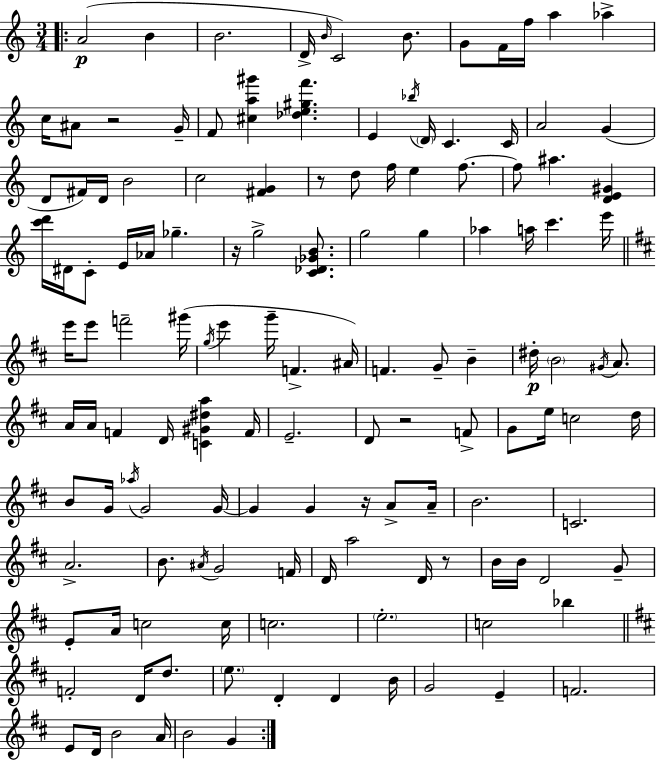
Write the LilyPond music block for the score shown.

{
  \clef treble
  \numericTimeSignature
  \time 3/4
  \key a \minor
  \repeat volta 2 { \bar ".|:" a'2(\p b'4 | b'2. | d'16-> \grace { b'16 }) c'2 b'8. | g'8 f'16 f''16 a''4 aes''4-> | \break c''16 ais'8 r2 g'16-- | f'8 <cis'' a'' gis'''>4 <des'' e'' gis'' f'''>4. | e'4 \acciaccatura { bes''16 } \parenthesize d'16 c'4. c'16 | a'2 g'4( | \break d'8 fis'16) d'16 b'2 | c''2 <fis' g'>4 | r8 d''8 f''16 e''4 f''8.~ | f''8 ais''4. <d' e' gis'>4 | \break <c''' d'''>16 dis'16 c'8-. e'16 aes'16 ges''4.-- | r16 g''2-> <c' des' ges' b'>8. | g''2 g''4 | aes''4 a''16 c'''4. e'''16 | \break \bar "||" \break \key d \major e'''16 e'''8 f'''2-- gis'''16( | \acciaccatura { g''16 } e'''4 g'''16-- f'4.-> ais'16) | f'4. g'8-- b'4-- | dis''16-.\p \parenthesize b'2 \acciaccatura { gis'16 } a'8. | \break a'16 a'16 f'4 d'16 <c' gis' dis'' a''>4 f'16 | e'2.-- | d'8 r2 f'8-> | g'8 e''16 c''2 d''16 | \break b'8 g'16 \acciaccatura { aes''16 } g'2 g'16~ | g'4 g'4 r16 a'8-> a'16-- | b'2. | c'2. | \break a'2.-> | b'8. \acciaccatura { ais'16 } g'2 f'16 | d'16 a''2 d'16 r8 | b'16 b'16 d'2 g'8-- | \break e'8-. a'16 c''2 c''16 | c''2. | \parenthesize e''2.-. | c''2 bes''4 | \break \bar "||" \break \key b \minor f'2-. d'16 d''8. | \parenthesize e''8. d'4-. d'4 b'16 | g'2 e'4-- | f'2. | \break e'8 d'16 b'2 a'16 | b'2 g'4 | }
}